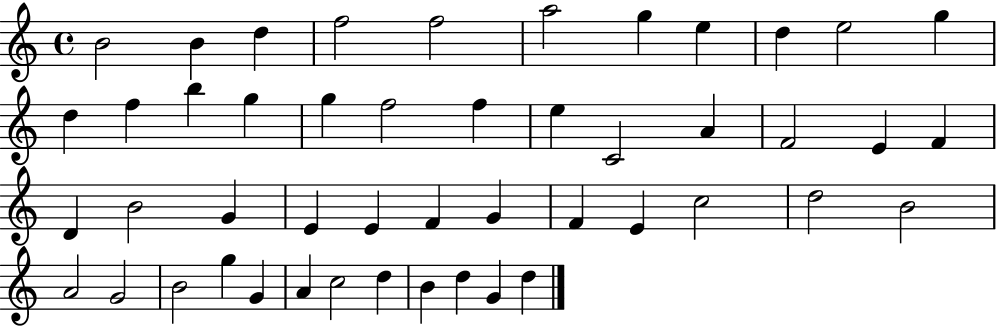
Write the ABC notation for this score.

X:1
T:
M:C
L:1/8
K:C
B4 B2 d2 | f4 f4 | a4 g2 e2 | d2 e4 g2 |
d2 f2 b2 g2 | g2 f4 f2 | e2 C4 A2 | F4 E2 F2 |
D2 B4 G2 | E2 E2 F2 G2 | F2 E2 c4 | d4 B4 |
A4 G4 | B4 g2 G2 | A2 c4 d2 | B2 d2 G2 d2 |]